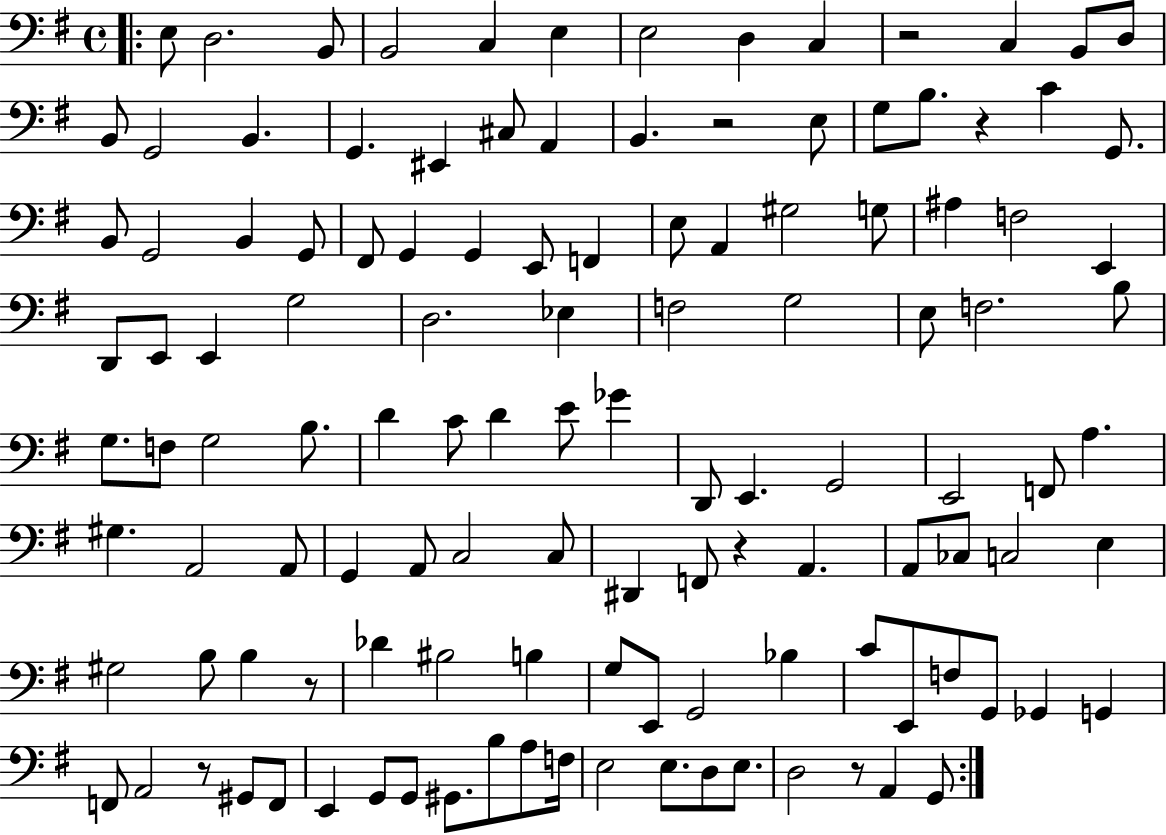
X:1
T:
M:C
L:1/8
K:G clef=bass
|: E, D,6 B,, | B,,4 C,2 E,2 | E,4 D,2 C,2 | z4 C,2 B,, D, |
B,, G,,4 B,,3 | G,,3 ^E,,2 ^C, A,,2 | B,,3 z4 E, | G, B,3/2 z2 C2 G,,3/2 |
B,, G,,4 B,,2 G,, | F,, G,,2 G,,2 E,, =F,,2 | E, A,,2 ^G,4 =G, | ^A,2 =F,4 E,,2 |
D,, E,, E,,2 G,4 | D,6 _E,2 | =F,4 G,4 | E, =F,6 B, |
G,3/2 =F, G,4 B,3/2 | D2 C D2 E _G2 | D,, E,,3 G,,4 | E,,4 =F,, A,3 |
^G,3 A,,4 A,, | G,,2 A,, C,4 C, | ^D,,2 =F,, z2 A,,3 | A,, _C, =C,4 E,2 |
^G,4 B, B,2 z | _D2 ^B,4 =B,2 | G, E,, G,,4 _B,2 | C E,, =F, G,, _G,,2 =G,,2 |
=F,, A,,4 z ^G,, =F,, | E,,2 G,, G,, ^G,,3/2 B, A, =F,/2 | E,4 E,3/2 D, E,3/2 | D,4 z A,,2 G,, :|